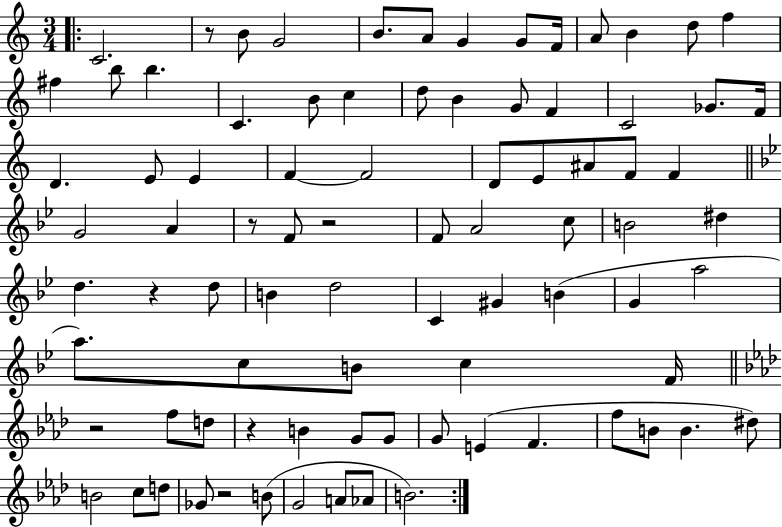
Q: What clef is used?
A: treble